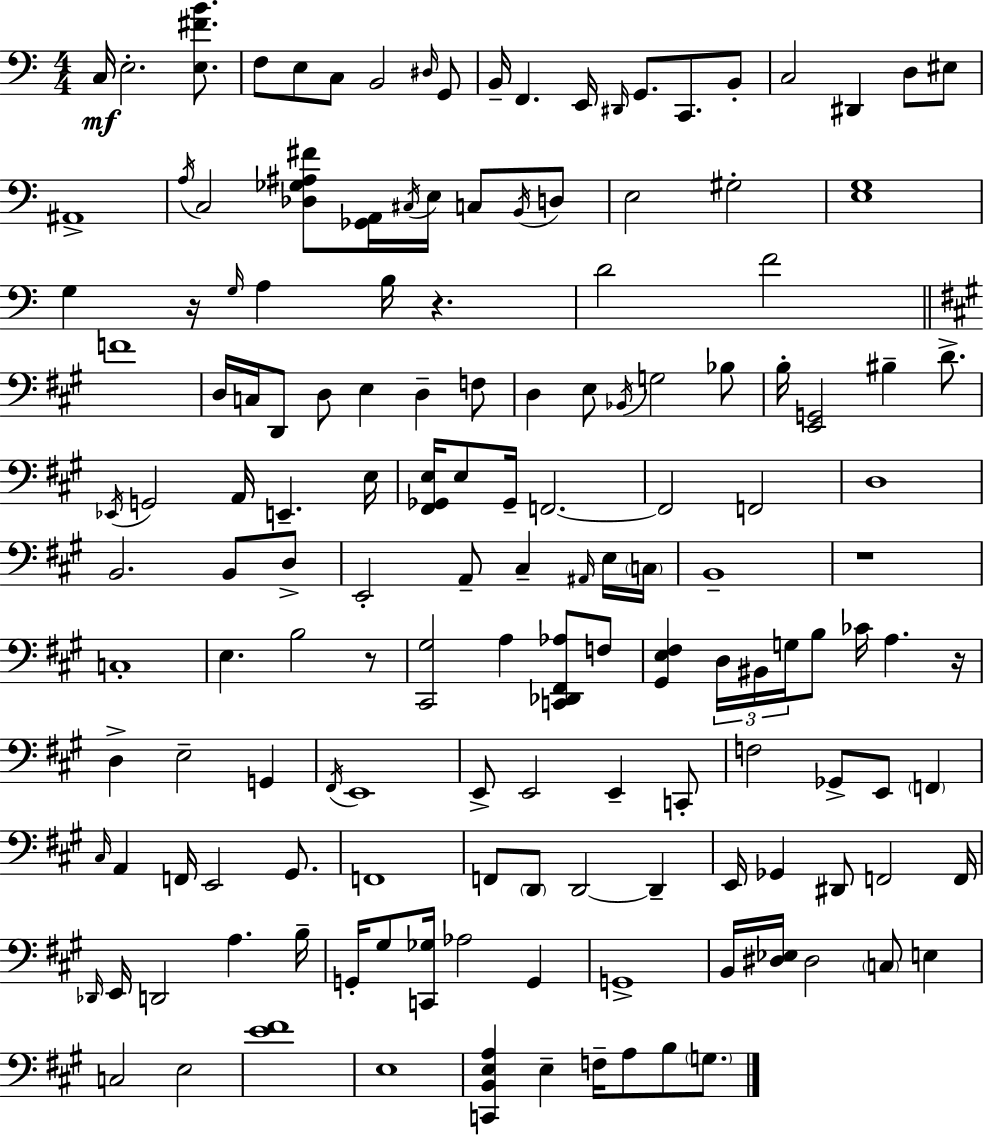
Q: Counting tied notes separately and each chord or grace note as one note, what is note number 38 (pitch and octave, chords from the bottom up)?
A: D4